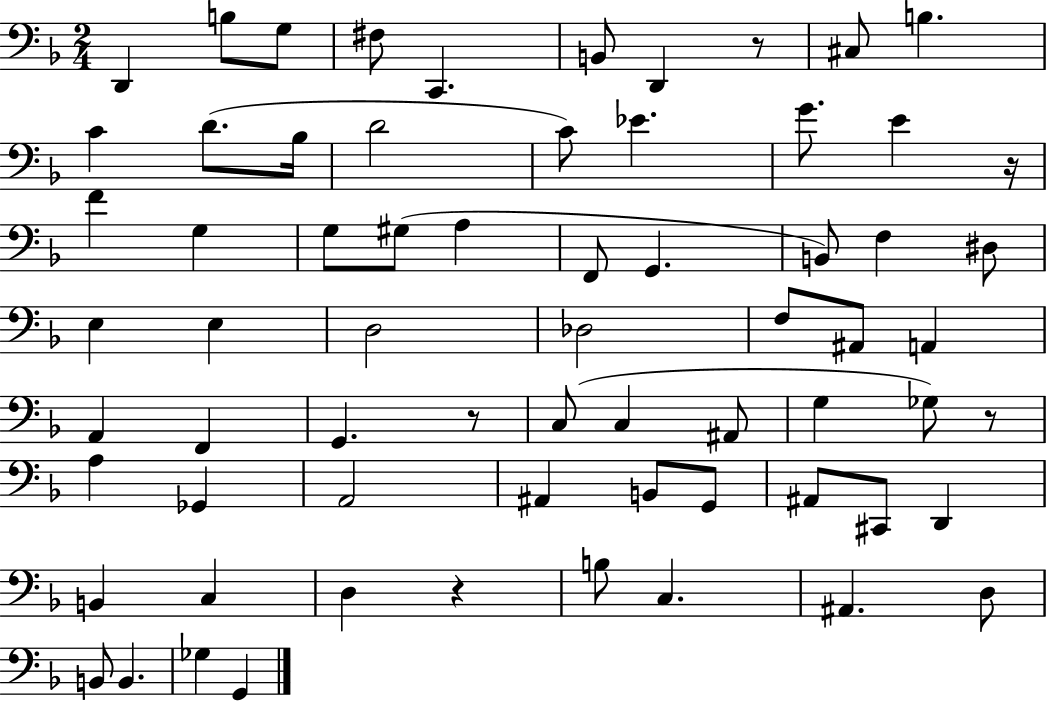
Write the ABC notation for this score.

X:1
T:
M:2/4
L:1/8
K:F clef=bass
D,,2 =B, G, | ^F, C,,3 | =B,, D,,2 z | ^C, =B,3 |
C2 (D3/2 B,/2 | D4 | C) _E3 | G3/2 E2 z/2 |
F2 G,2 | G, (^G, A,2 | F,, G,,3 | =B,,) F,2 ^D, |
E,2 E,2 | D,4 | _D,4 | F, ^A,, =A,,2 |
A,,2 F,,2 | G,,3 z | (C, C,2 ^A,, | G,2 _G,) z |
A,2 _G,,2 | A,,4 | ^A,,2 =B,, G,, | ^A,, ^C,, D,,2 |
=B,,2 C,2 | D,2 z2 | =B, C,3 | ^A,,3 D, |
=B,, =B,,3 | _G,2 =G,,2 |]